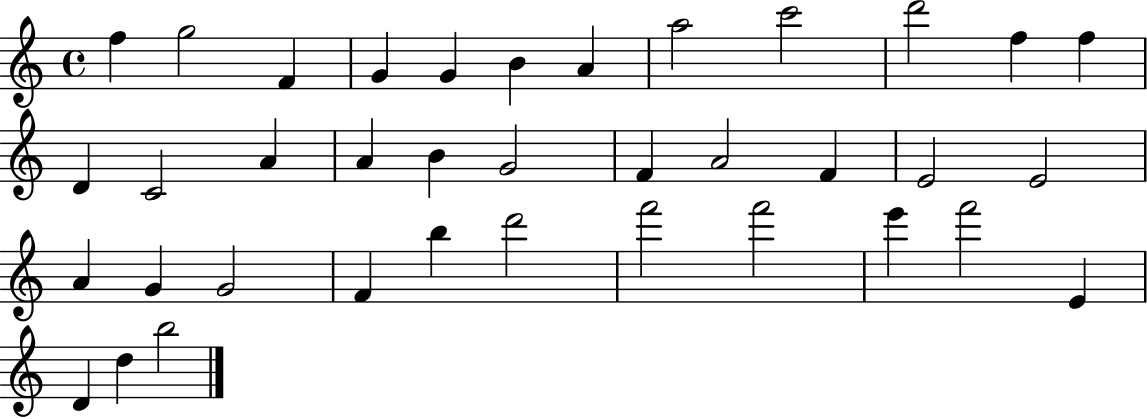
X:1
T:
M:C
L:1/8
K:C
f2 g4 F2 | G2 G2 B2 A2 | a4 c'4 | d'4 f2 f2 |
D2 C4 A2 | A2 B2 G4 | F2 A4 F2 | E4 E4 |
A2 G2 G4 | F2 b2 d'4 | f'4 f'4 | e'2 f'4 E2 |
D2 d2 b4 |]